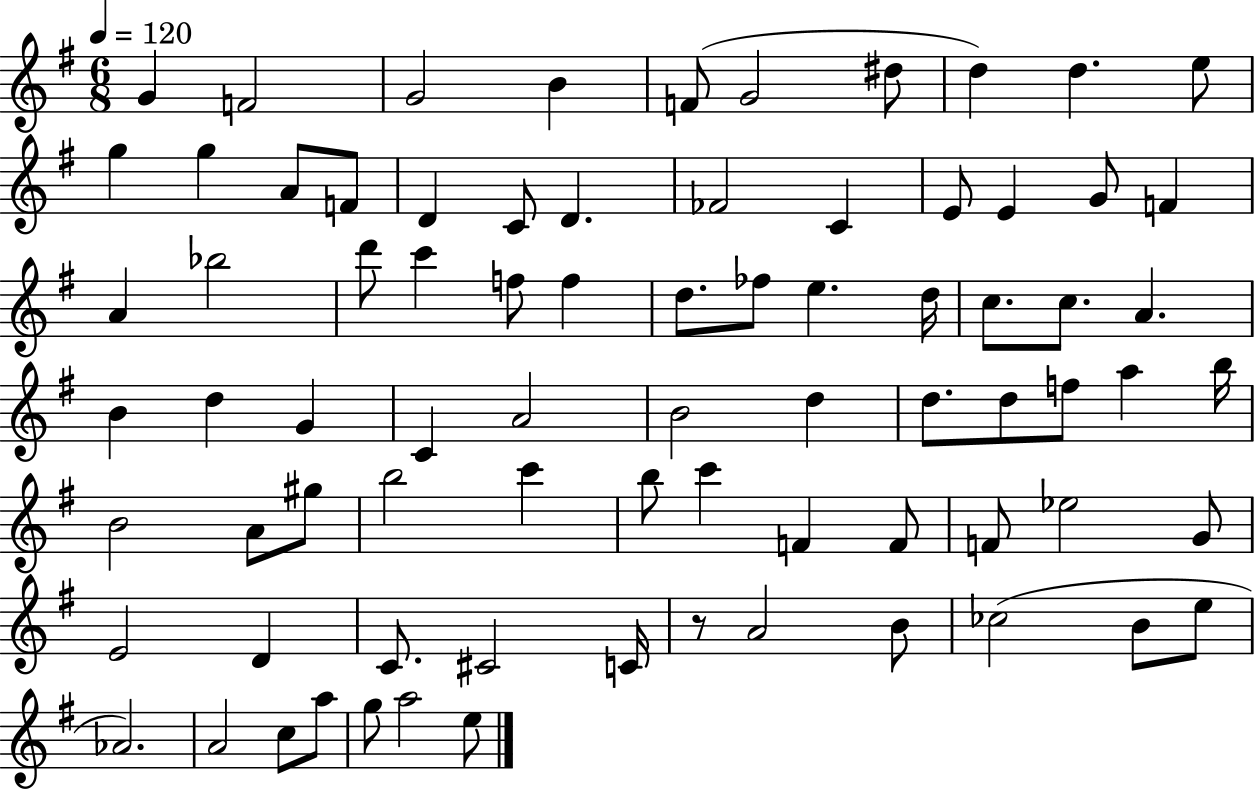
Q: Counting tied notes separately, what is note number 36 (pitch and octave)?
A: A4